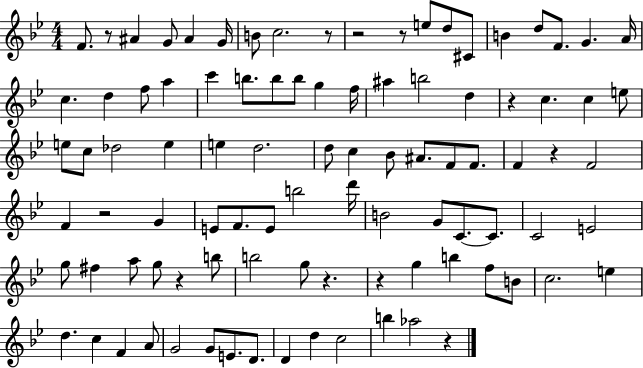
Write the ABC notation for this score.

X:1
T:
M:4/4
L:1/8
K:Bb
F3/2 z ^A2 G ^A2 G/2 | =B c6 z | z4 z =e d ^C | =B2 d F3/2 G3 A/2 |
c3 d2 f a2 | c'2 =b3/2 =b =b g2 f/2 | ^a2 =b4 d2 | z2 c3 c2 =e |
=e c _d4 =e2 | =e2 d6 | d c2 B ^A3/2 F F3/2 | F2 z2 F4 |
F2 z4 G2 | =E F3/2 =E =b4 d'/2 | =B4 G C3/2- C3/2 | C4 =E4 |
g ^f2 a g z2 =b | =b4 g z3 | z2 g2 =b2 f =B | c6 =e2 |
d3 c2 F2 A | G4 G =E3/2 D3/2 | D2 d2 c4 | =b2 _a4 z2 |]